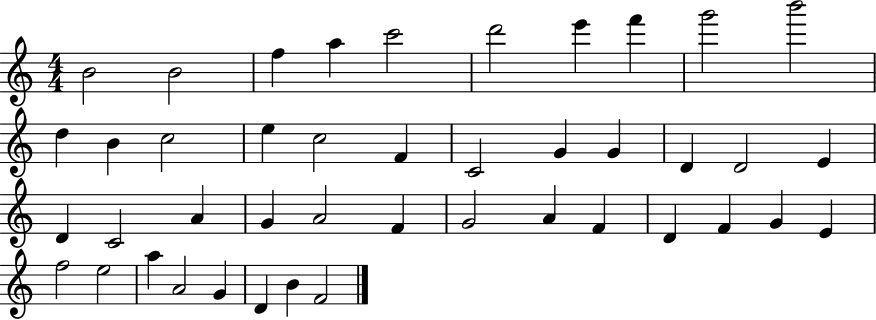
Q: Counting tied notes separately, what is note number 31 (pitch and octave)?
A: F4